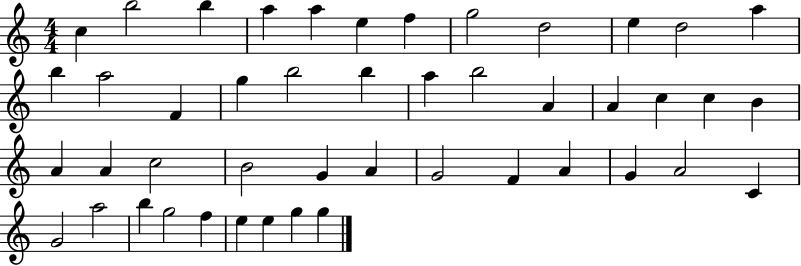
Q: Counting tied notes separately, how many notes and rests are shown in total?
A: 46